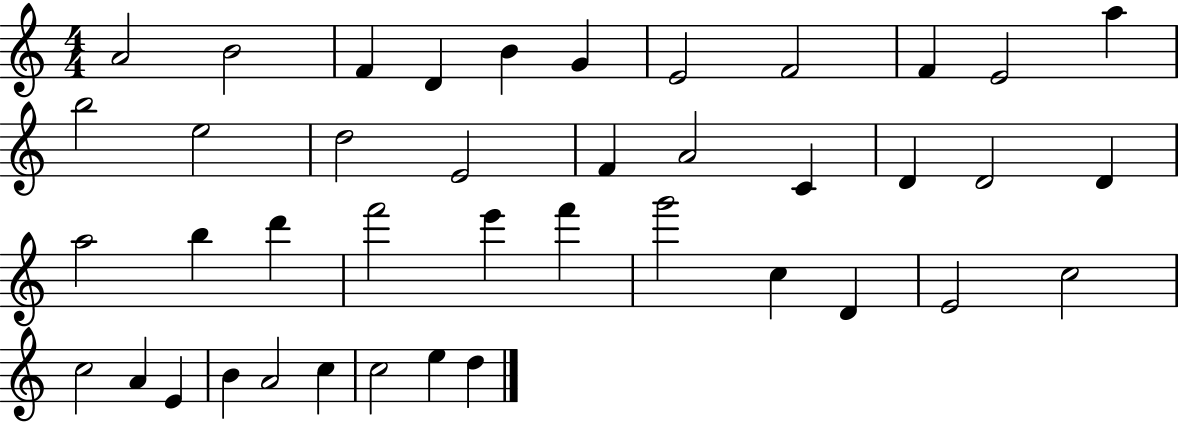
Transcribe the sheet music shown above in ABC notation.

X:1
T:
M:4/4
L:1/8
K:C
A4 B4 | F2 D2 B2 G2 | E4 F4 | F2 E4 a2 |
b4 e4 | d4 E4 | F2 A4 C2 | D2 D4 D2 |
a4 b2 d'2 | f'4 e'2 f'2 | g'4 c2 D2 | E4 c4 |
c4 A2 E2 | B2 A4 c2 | c4 e2 d2 |]